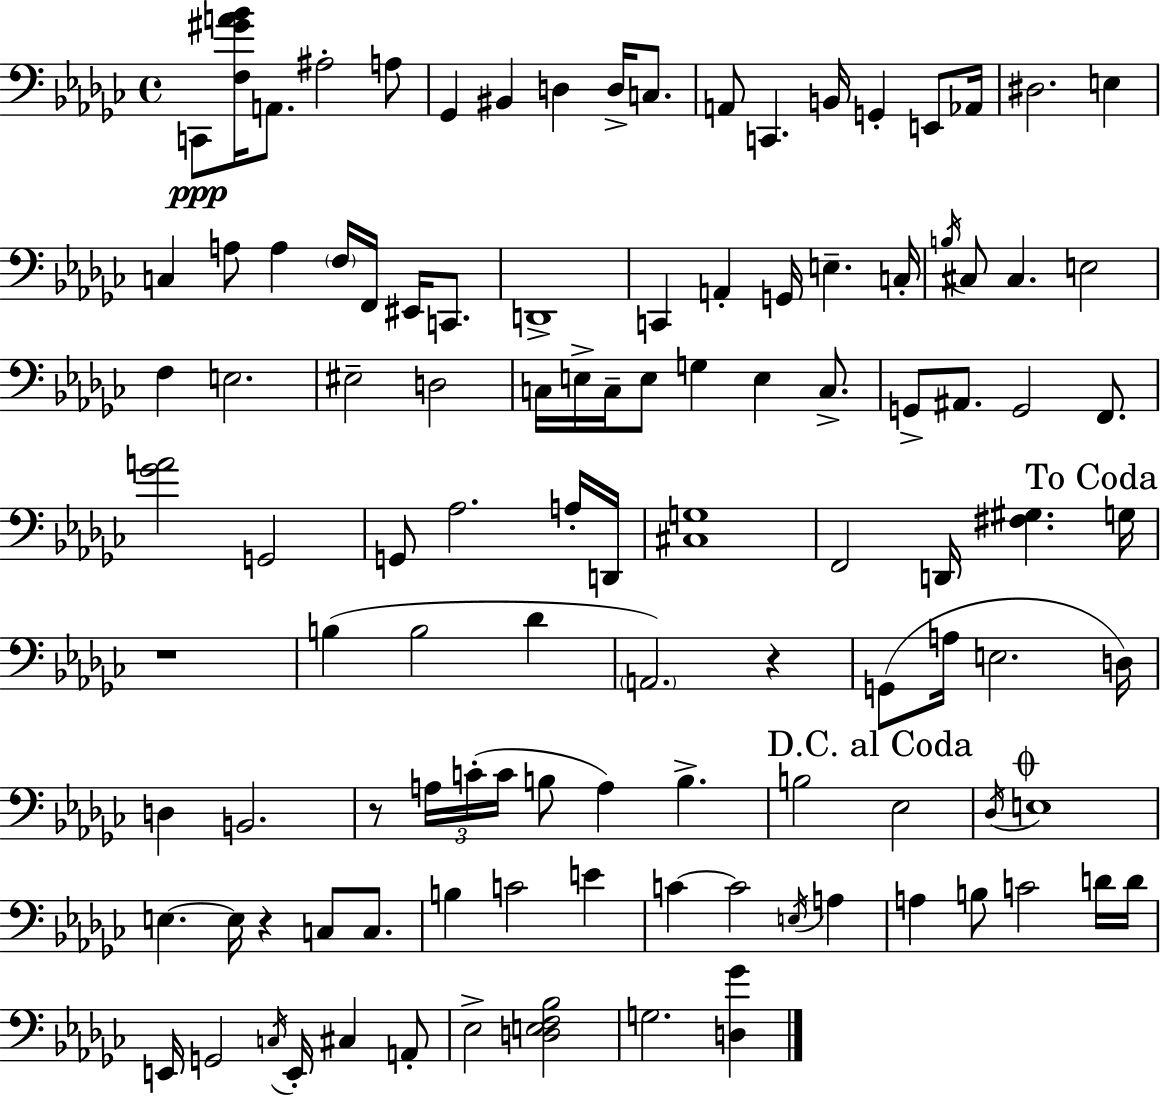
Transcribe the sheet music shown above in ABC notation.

X:1
T:
M:C
L:1/8
K:Ebm clef=bass
!ppp!=C,, [F,^G=AB]/2 =A,,3/2 .^A,4 =A, | G,,2 ^B,,2 =D,2 !accent!=D,/2 =C,3/2 | =A,, =C,,3 =B,,/2 .=G,,2 =E,, _A,,/2 | ^D,6 =E,2 |
=C,2 =A, =A,2 F,/2 F,,/2 ^E,,/2 =C,,3/2 | !accent!=D,,8 | =C,,2 .=A,,2 =G,,/2 !tenuto!=E,3 .=C,/2 | {/=B,/2} ^C, ^C,3 =E,4 |
F,2 =E,6 | !tenuto!^E,4 =D,4 | =C,/2 !accent!=E,/2 !tenuto!=C,/2 =E, =G,2 =E,2 !accent!=C,3/2 | !accent!=G,, ^A,,3/2 =G,,4 F,,3/2 |
[G=A]4 =G,,4 | =G,, A,6 .=A,/2 =D,,/2 | [^C,=G,]8 | F,,4 =D,,/2 [^F,^G,]3 =G,/2 "^To Coda"|
z8 | (=B,2 =B,4 D2 | =A,,6) z2 | (=G,, =A,/2 =E,6 =D,/2) |
=D,2 =B,,6 | z (3=A,/2 (.=C/2 =C/2 =B, =A,2) !accent!=B,3 | =B,4 E,4 "^D.C. al Coda"| {/D,/2} !coda!=E,8 |
=E,3- =E,/2 z2 =C, =C,3/2 | =B,2 =C4 =E2 | =C2- =C4 {/=E,/2} =A,2 | =A,2 =B, =C4 =D/2 =D/2 |
=E,,/2 =G,,4 {/=C,/2} .=E,,/2 ^C,2 .=A,, | !accent!E,4 [=D,=E,F,B,]4 | =G,6 [=D,_G]2 |]